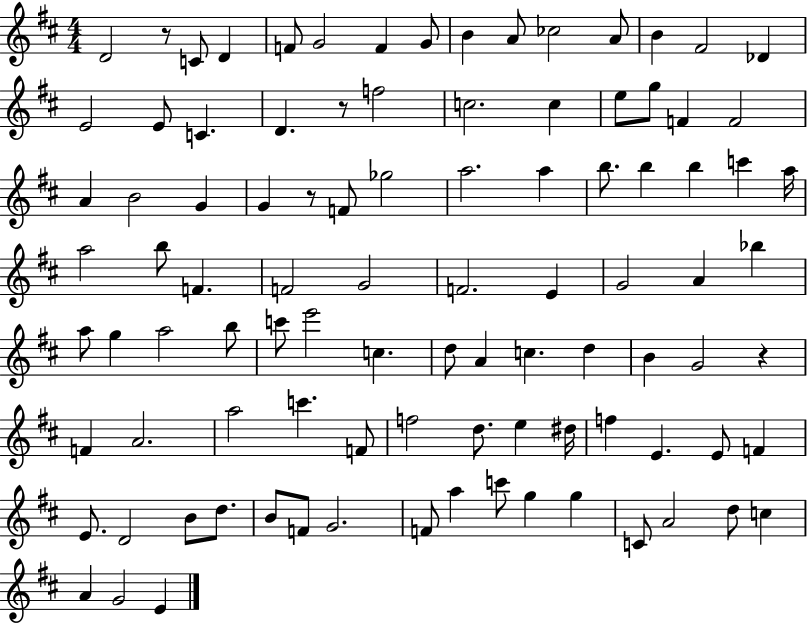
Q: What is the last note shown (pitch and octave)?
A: E4